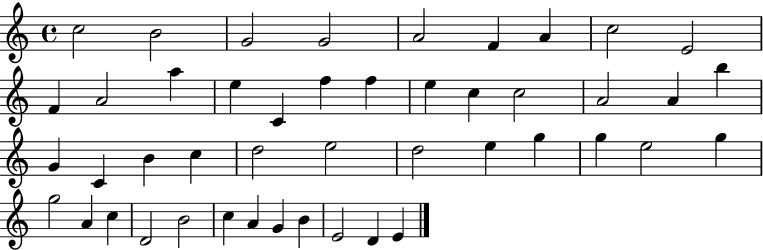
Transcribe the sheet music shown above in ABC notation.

X:1
T:
M:C
L:1/8
K:C
c4 B4 | G4 G4 | A4 F2 A2 | c4 E4 |
F2 A4 a2 | e2 C2 f2 f2 | e2 c2 c4 | A4 A2 b2 |
G2 C2 B2 c2 | d4 e4 | d4 e2 g2 | g2 e4 g2 |
g4 A2 c2 | D4 B4 | c2 A2 G2 B2 | E4 D2 E2 |]